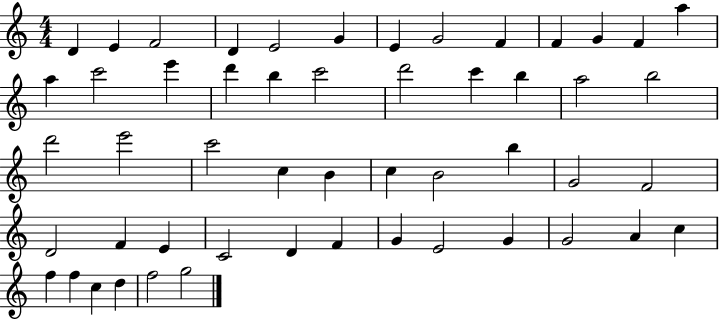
{
  \clef treble
  \numericTimeSignature
  \time 4/4
  \key c \major
  d'4 e'4 f'2 | d'4 e'2 g'4 | e'4 g'2 f'4 | f'4 g'4 f'4 a''4 | \break a''4 c'''2 e'''4 | d'''4 b''4 c'''2 | d'''2 c'''4 b''4 | a''2 b''2 | \break d'''2 e'''2 | c'''2 c''4 b'4 | c''4 b'2 b''4 | g'2 f'2 | \break d'2 f'4 e'4 | c'2 d'4 f'4 | g'4 e'2 g'4 | g'2 a'4 c''4 | \break f''4 f''4 c''4 d''4 | f''2 g''2 | \bar "|."
}